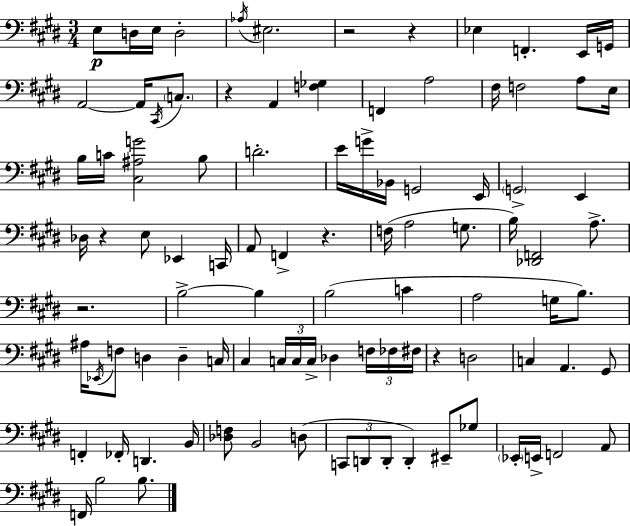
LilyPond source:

{
  \clef bass
  \numericTimeSignature
  \time 3/4
  \key e \major
  e8\p d16 e16 d2-. | \acciaccatura { aes16 } eis2. | r2 r4 | ees4 f,4.-. e,16 g,16 | \break a,2~ a,16 \acciaccatura { cis,16 } \parenthesize c8. | r4 a,4 <f ges>4 | f,4 a2 | fis16 f2 a8 e16 | \break b16 c'16 <cis ais g'>2 b8 | d'2.-. | e'16 g'16-> bes,16 g,2 e,16 | \parenthesize g,2-> e,4 | \break des16 r4 e8 ees,4 c,16 | a,8 f,4-> r4. | f16( a2 g8. | b16) <des, f,>2 a8.-> | \break r2. | b2->~ b4 | b2( c'4 | a2 g16 b8.) | \break ais16 \acciaccatura { ees,16 } f8 d4 d4-- c16 | cis4 \tuplet 3/2 { c16 c16 c16-> } des4 \tuplet 3/2 { f16 fes16 fis16 } | r4 d2 | c4 a,4. gis,8 | \break f,4-. fes,16-. d,4. b,16 | <des f>8 b,2 d8( | \tuplet 3/2 { c,8 d,8 d,8-. } d,4-.) eis,8-- ges8 | \parenthesize ees,16-. e,16-> f,2 a,8 | \break f,16 b2 b8. | \bar "|."
}